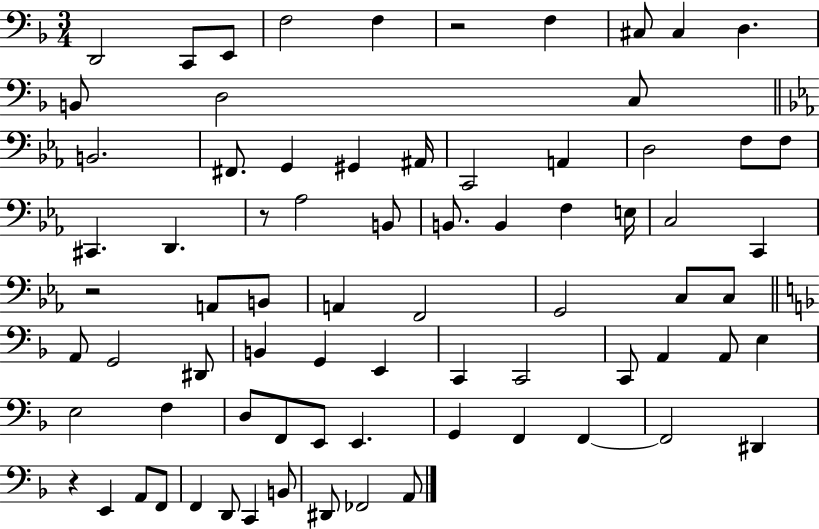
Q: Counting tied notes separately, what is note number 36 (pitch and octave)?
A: F2